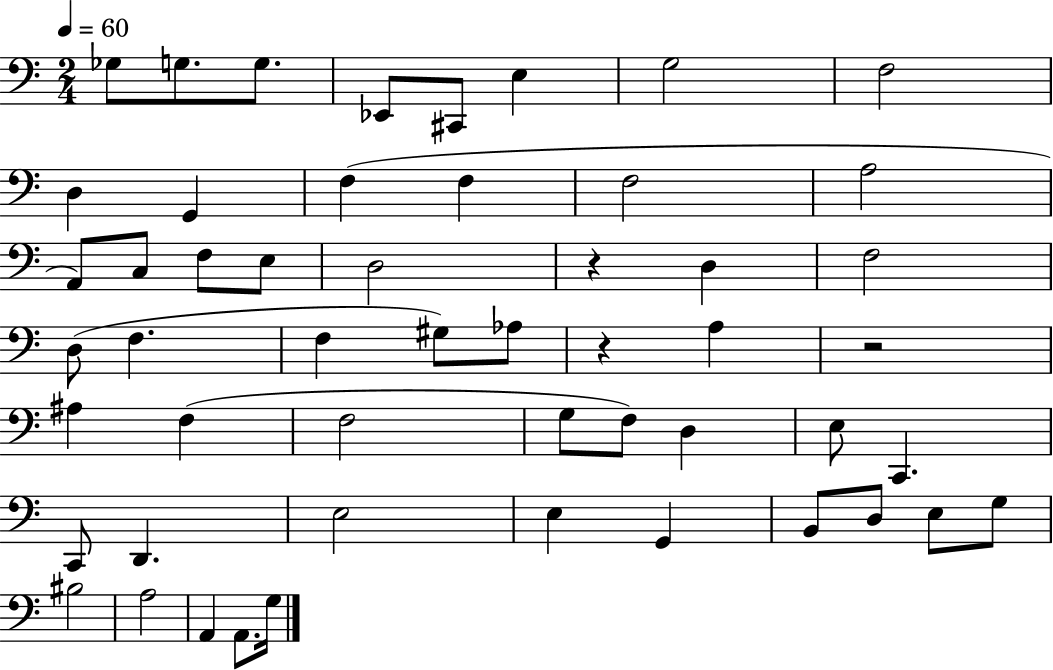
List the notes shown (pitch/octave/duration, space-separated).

Gb3/e G3/e. G3/e. Eb2/e C#2/e E3/q G3/h F3/h D3/q G2/q F3/q F3/q F3/h A3/h A2/e C3/e F3/e E3/e D3/h R/q D3/q F3/h D3/e F3/q. F3/q G#3/e Ab3/e R/q A3/q R/h A#3/q F3/q F3/h G3/e F3/e D3/q E3/e C2/q. C2/e D2/q. E3/h E3/q G2/q B2/e D3/e E3/e G3/e B#3/h A3/h A2/q A2/e. G3/s